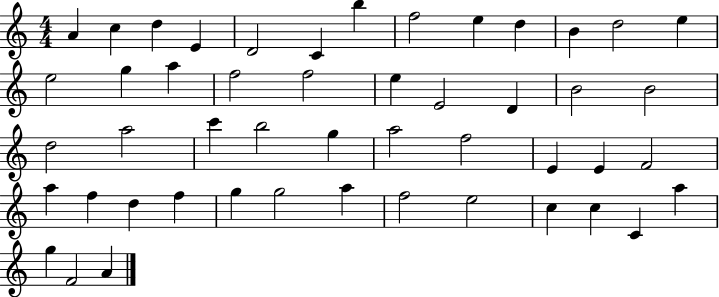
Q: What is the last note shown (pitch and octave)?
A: A4